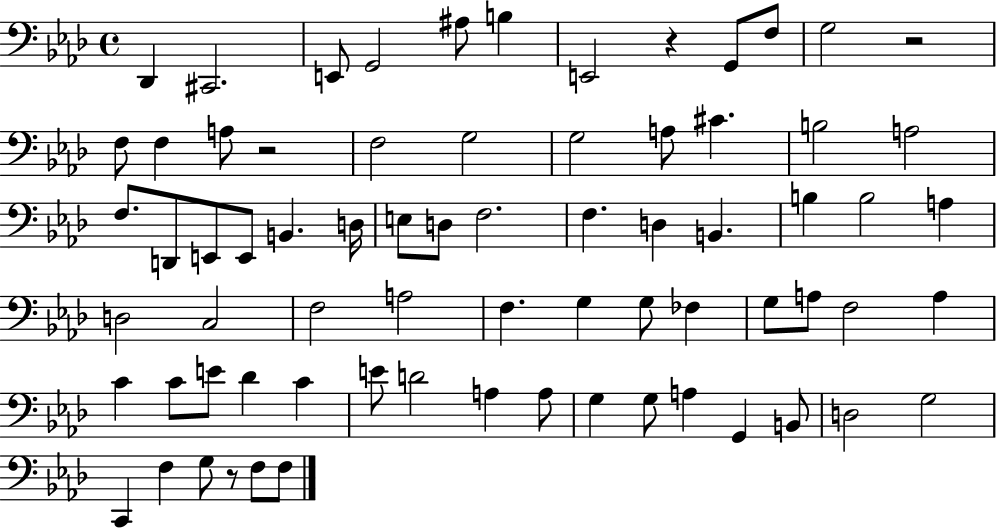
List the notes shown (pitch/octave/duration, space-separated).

Db2/q C#2/h. E2/e G2/h A#3/e B3/q E2/h R/q G2/e F3/e G3/h R/h F3/e F3/q A3/e R/h F3/h G3/h G3/h A3/e C#4/q. B3/h A3/h F3/e. D2/e E2/e E2/e B2/q. D3/s E3/e D3/e F3/h. F3/q. D3/q B2/q. B3/q B3/h A3/q D3/h C3/h F3/h A3/h F3/q. G3/q G3/e Fb3/q G3/e A3/e F3/h A3/q C4/q C4/e E4/e Db4/q C4/q E4/e D4/h A3/q A3/e G3/q G3/e A3/q G2/q B2/e D3/h G3/h C2/q F3/q G3/e R/e F3/e F3/e